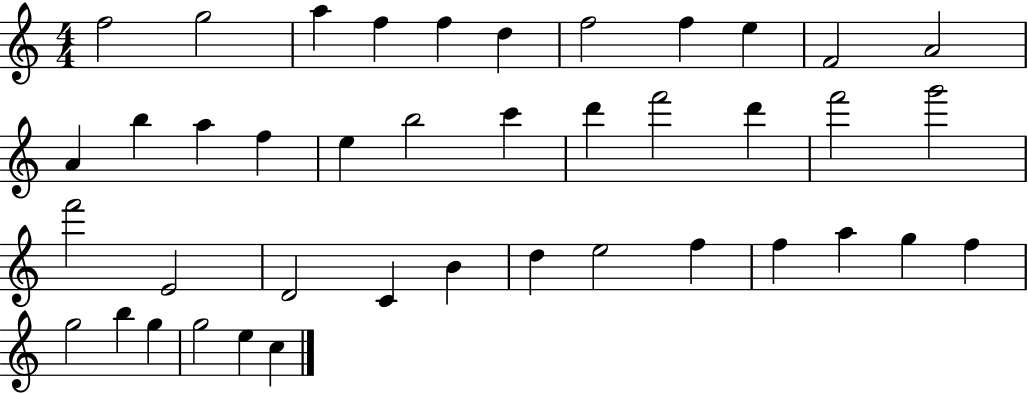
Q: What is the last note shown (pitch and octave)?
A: C5